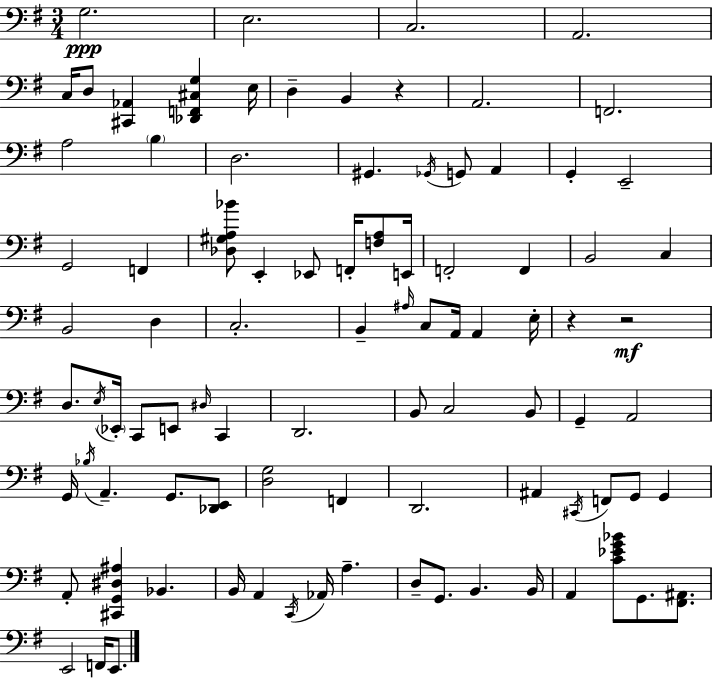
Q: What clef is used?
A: bass